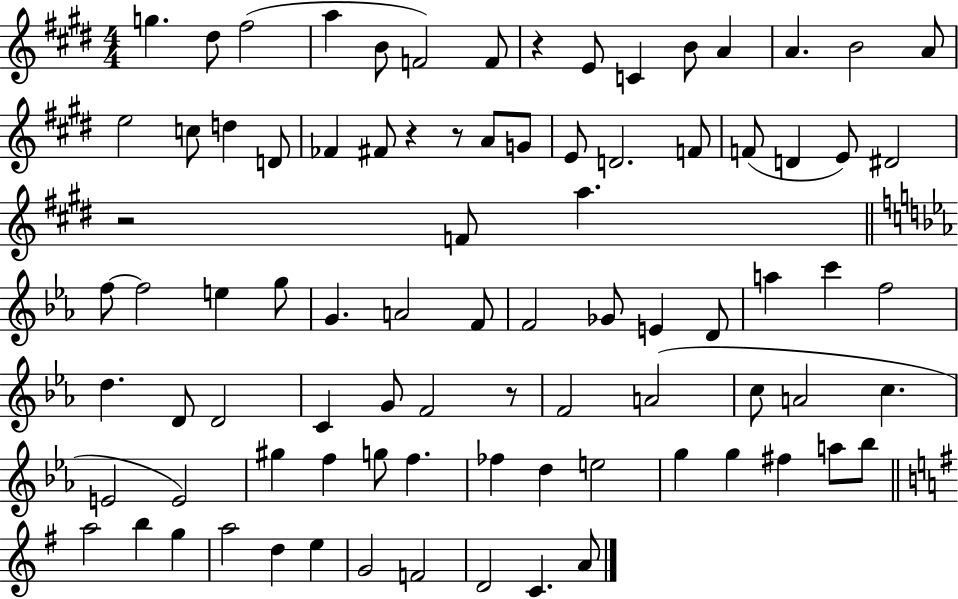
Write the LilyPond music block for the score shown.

{
  \clef treble
  \numericTimeSignature
  \time 4/4
  \key e \major
  g''4. dis''8 fis''2( | a''4 b'8 f'2) f'8 | r4 e'8 c'4 b'8 a'4 | a'4. b'2 a'8 | \break e''2 c''8 d''4 d'8 | fes'4 fis'8 r4 r8 a'8 g'8 | e'8 d'2. f'8 | f'8( d'4 e'8) dis'2 | \break r2 f'8 a''4. | \bar "||" \break \key ees \major f''8~ f''2 e''4 g''8 | g'4. a'2 f'8 | f'2 ges'8 e'4 d'8 | a''4 c'''4 f''2 | \break d''4. d'8 d'2 | c'4 g'8 f'2 r8 | f'2 a'2( | c''8 a'2 c''4. | \break e'2 e'2) | gis''4 f''4 g''8 f''4. | fes''4 d''4 e''2 | g''4 g''4 fis''4 a''8 bes''8 | \break \bar "||" \break \key g \major a''2 b''4 g''4 | a''2 d''4 e''4 | g'2 f'2 | d'2 c'4. a'8 | \break \bar "|."
}